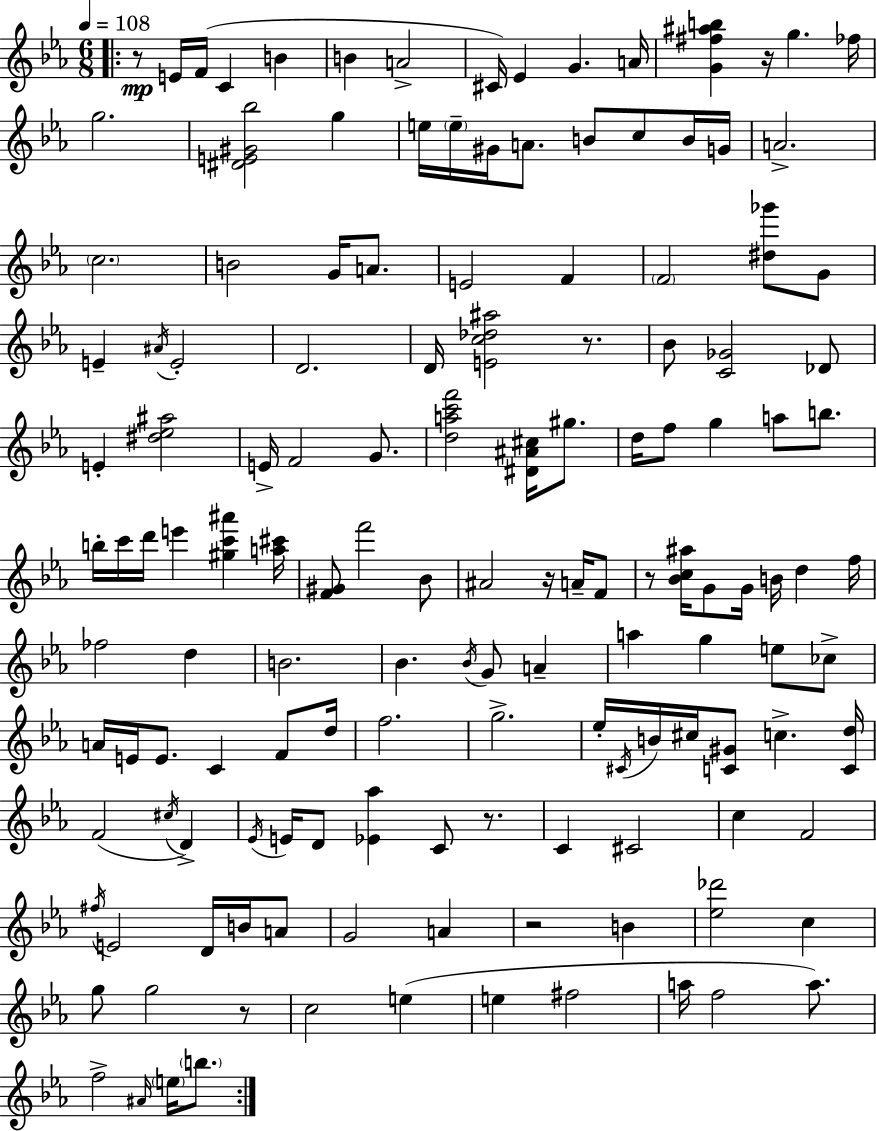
X:1
T:
M:6/8
L:1/8
Q:1/4=108
K:Eb
|: !mp!z =E/2 (F/2 C2 =B2 | =B2 !accent!=A4 | ^C/2) E2 G3 =A/2 | [G^f^a=b]2 z/2 g3 _f/2 |
g6 | [^D=E^Gb]4 =g2 | =e/2 !tenuto!=e/2 ^G/2 =A3/2 =B c =B/2 =G/2 | !accent!=A6 |
c6 | =B4 G/2 =A3/2 | =E4 F2 | F4 [^d_g'] =G |
!tenuto!=E2 {/^A/2} .=E4 | D6 | D/2 [=Ec_d^a]4 z3/2 | B [C_G]4 _D |
.=E2 [^d_e^a]4 | !accent!=E/2 F4 G3/2 | [d=ac'f']4 [^D^A^c]/2 ^g3/2 | d/2 f g2 =a =b3/2 |
.=b/2 c'/2 d'/2 =e'2 [^gc'^a']2 [=a^c']/2 | [F^G] f'4 B | ^A4 z/2 !tenuto!=A/2 F | z [Bc^a]/2 G G/2 =B/2 d2 f/2 |
_f4 d2 | =B6 | B3 {/B/2} G !tenuto!=A2 | =a2 g2 =e !accent!_c |
=A/2 =E/2 =E3/2 C2 F d/2 | f6 | !accent!g6 | .e/2 {/^C/2} =B/2 ^c/2 [=C^G] !accent!=c3 [=Cd]/2 |
(F4 {/^c/2} !accent!D2) | {/E/2} =E/2 D [_Ea]2 C z3/2 | C2 ^C4 | c2 F4 |
{/^f/2} =E4 D/2 =B/2 =A | G4 =A2 | z4 =B2 | [e_d']4 c2 |
g g4 z | c4 (=e2 | =e2 ^f4 | =a/2 f4 =a3/2) |
!accent!f4 {^A/2} =e/2 =b3/2 :|